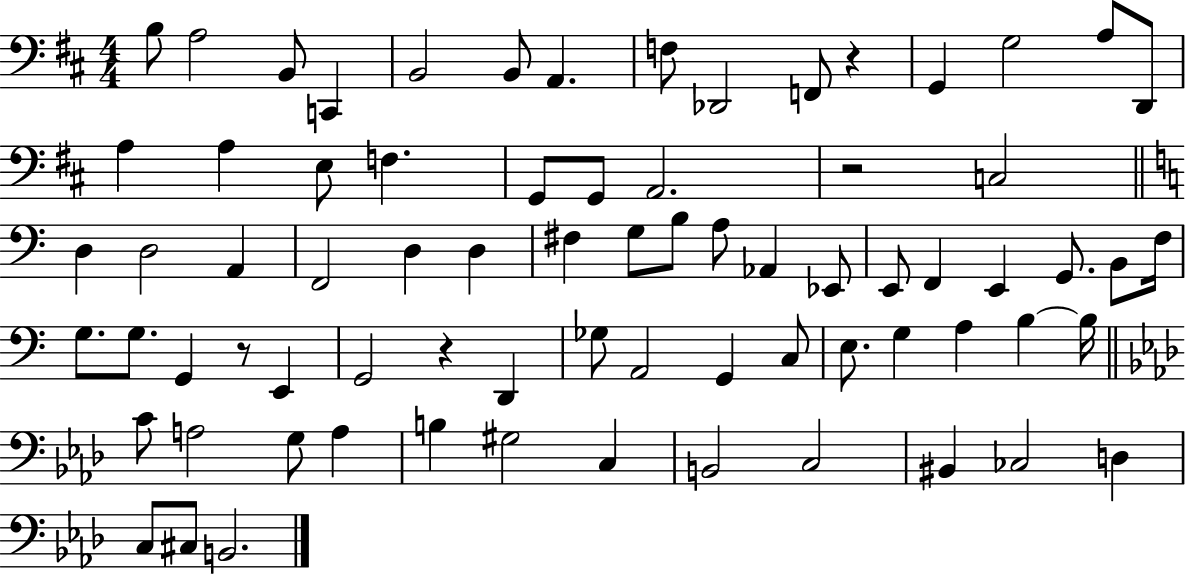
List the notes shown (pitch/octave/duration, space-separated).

B3/e A3/h B2/e C2/q B2/h B2/e A2/q. F3/e Db2/h F2/e R/q G2/q G3/h A3/e D2/e A3/q A3/q E3/e F3/q. G2/e G2/e A2/h. R/h C3/h D3/q D3/h A2/q F2/h D3/q D3/q F#3/q G3/e B3/e A3/e Ab2/q Eb2/e E2/e F2/q E2/q G2/e. B2/e F3/s G3/e. G3/e. G2/q R/e E2/q G2/h R/q D2/q Gb3/e A2/h G2/q C3/e E3/e. G3/q A3/q B3/q B3/s C4/e A3/h G3/e A3/q B3/q G#3/h C3/q B2/h C3/h B#2/q Cb3/h D3/q C3/e C#3/e B2/h.